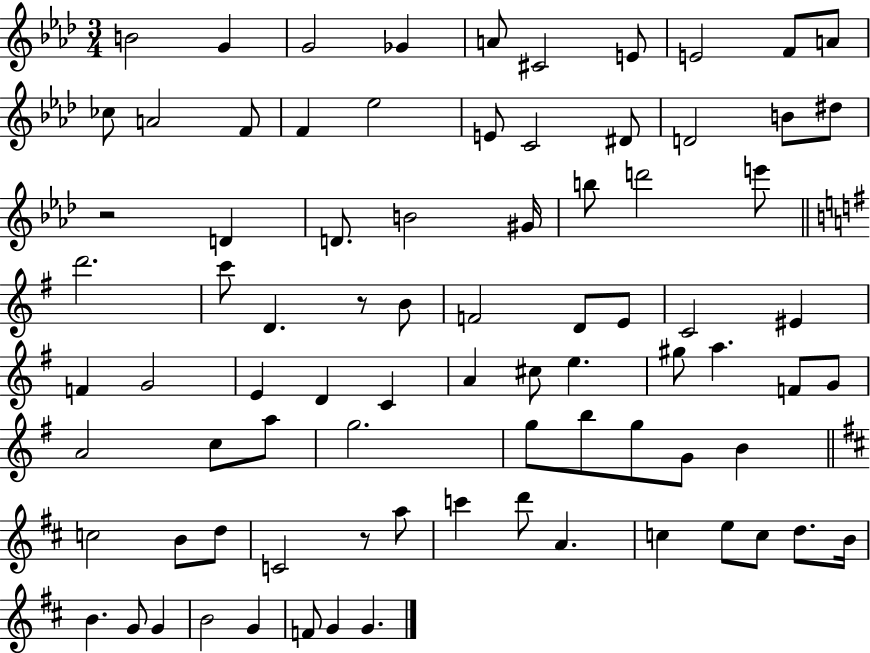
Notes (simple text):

B4/h G4/q G4/h Gb4/q A4/e C#4/h E4/e E4/h F4/e A4/e Cb5/e A4/h F4/e F4/q Eb5/h E4/e C4/h D#4/e D4/h B4/e D#5/e R/h D4/q D4/e. B4/h G#4/s B5/e D6/h E6/e D6/h. C6/e D4/q. R/e B4/e F4/h D4/e E4/e C4/h E#4/q F4/q G4/h E4/q D4/q C4/q A4/q C#5/e E5/q. G#5/e A5/q. F4/e G4/e A4/h C5/e A5/e G5/h. G5/e B5/e G5/e G4/e B4/q C5/h B4/e D5/e C4/h R/e A5/e C6/q D6/e A4/q. C5/q E5/e C5/e D5/e. B4/s B4/q. G4/e G4/q B4/h G4/q F4/e G4/q G4/q.